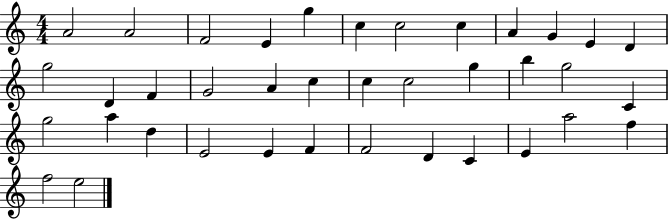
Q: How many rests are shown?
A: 0